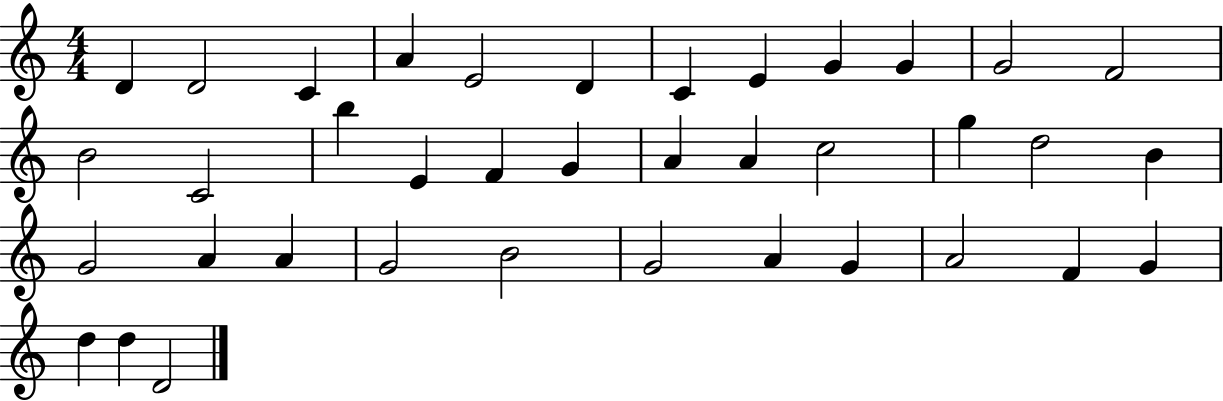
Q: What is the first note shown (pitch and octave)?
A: D4